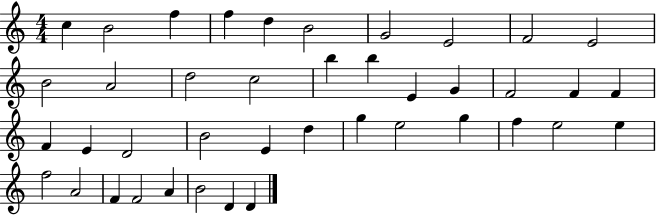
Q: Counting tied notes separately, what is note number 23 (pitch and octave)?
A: E4